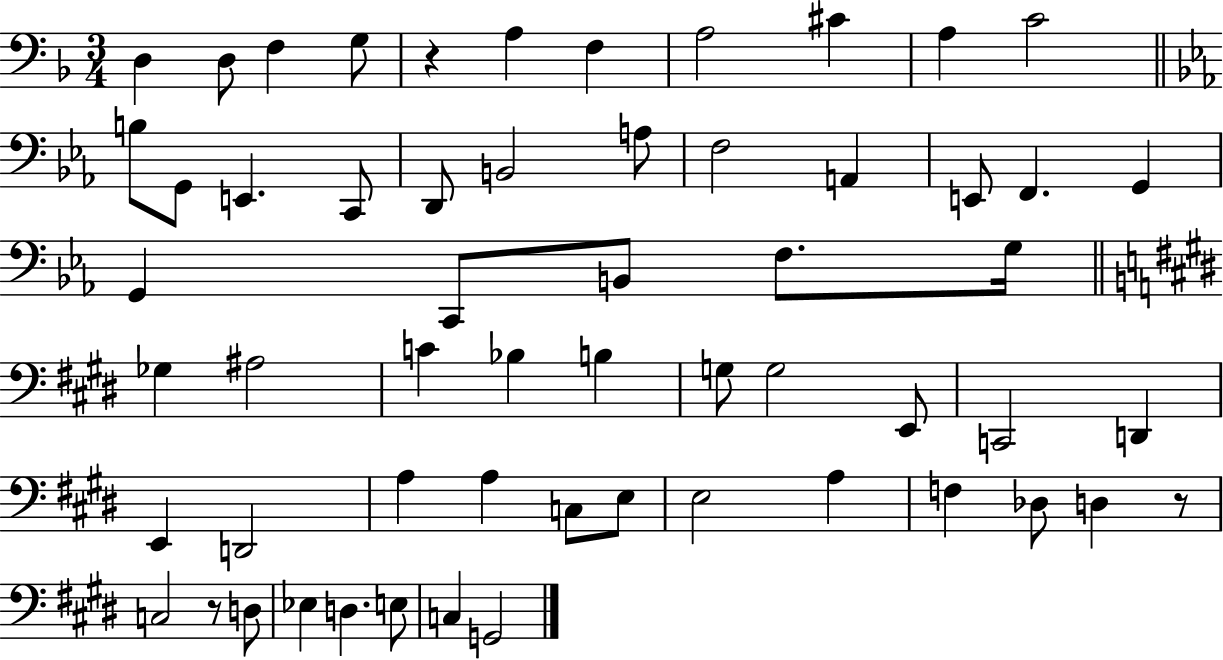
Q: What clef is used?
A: bass